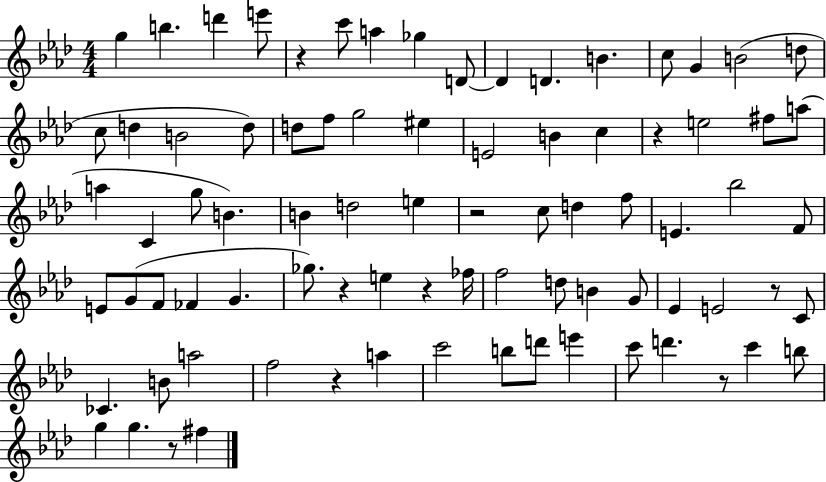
G5/q B5/q. D6/q E6/e R/q C6/e A5/q Gb5/q D4/e D4/q D4/q. B4/q. C5/e G4/q B4/h D5/e C5/e D5/q B4/h D5/e D5/e F5/e G5/h E#5/q E4/h B4/q C5/q R/q E5/h F#5/e A5/e A5/q C4/q G5/e B4/q. B4/q D5/h E5/q R/h C5/e D5/q F5/e E4/q. Bb5/h F4/e E4/e G4/e F4/e Fb4/q G4/q. Gb5/e. R/q E5/q R/q Fb5/s F5/h D5/e B4/q G4/e Eb4/q E4/h R/e C4/e Cb4/q. B4/e A5/h F5/h R/q A5/q C6/h B5/e D6/e E6/q C6/e D6/q. R/e C6/q B5/e G5/q G5/q. R/e F#5/q